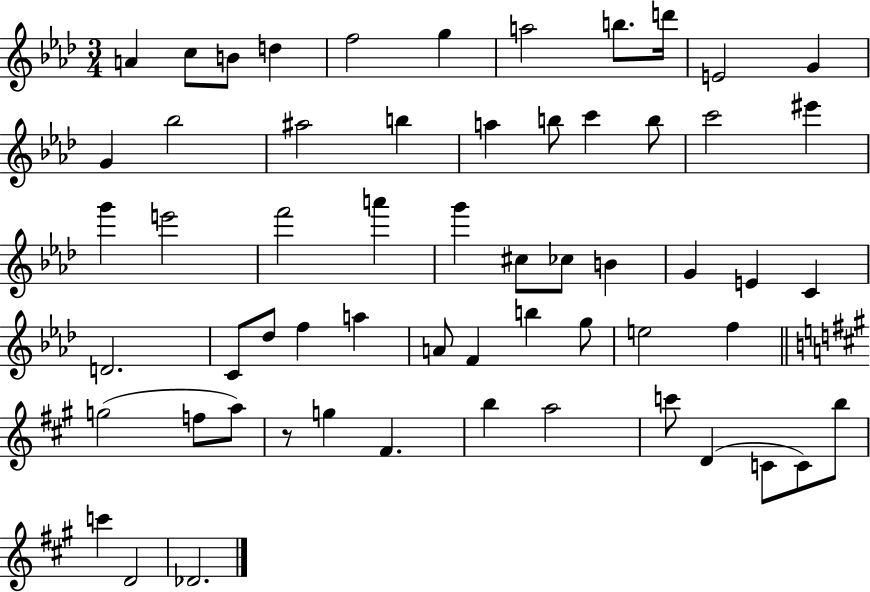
A4/q C5/e B4/e D5/q F5/h G5/q A5/h B5/e. D6/s E4/h G4/q G4/q Bb5/h A#5/h B5/q A5/q B5/e C6/q B5/e C6/h E#6/q G6/q E6/h F6/h A6/q G6/q C#5/e Cb5/e B4/q G4/q E4/q C4/q D4/h. C4/e Db5/e F5/q A5/q A4/e F4/q B5/q G5/e E5/h F5/q G5/h F5/e A5/e R/e G5/q F#4/q. B5/q A5/h C6/e D4/q C4/e C4/e B5/e C6/q D4/h Db4/h.